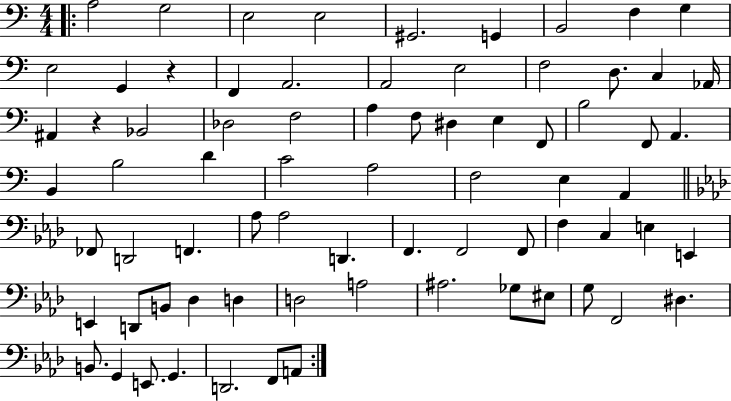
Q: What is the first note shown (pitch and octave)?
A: A3